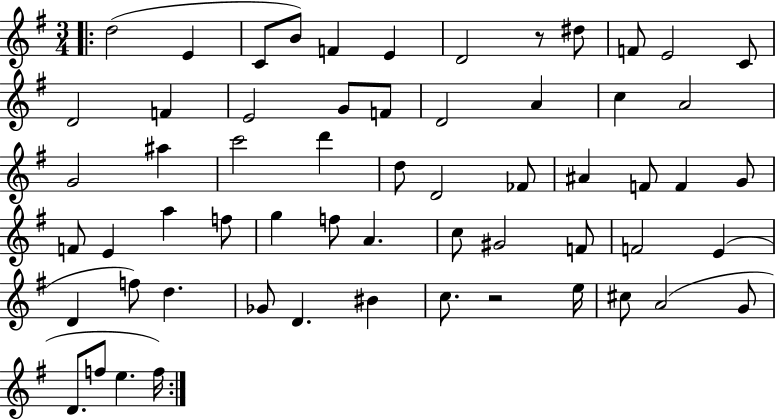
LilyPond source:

{
  \clef treble
  \numericTimeSignature
  \time 3/4
  \key g \major
  \repeat volta 2 { \bar ".|:" d''2( e'4 | c'8 b'8) f'4 e'4 | d'2 r8 dis''8 | f'8 e'2 c'8 | \break d'2 f'4 | e'2 g'8 f'8 | d'2 a'4 | c''4 a'2 | \break g'2 ais''4 | c'''2 d'''4 | d''8 d'2 fes'8 | ais'4 f'8 f'4 g'8 | \break f'8 e'4 a''4 f''8 | g''4 f''8 a'4. | c''8 gis'2 f'8 | f'2 e'4( | \break d'4 f''8) d''4. | ges'8 d'4. bis'4 | c''8. r2 e''16 | cis''8 a'2( g'8 | \break d'8. f''8 e''4. f''16) | }
}